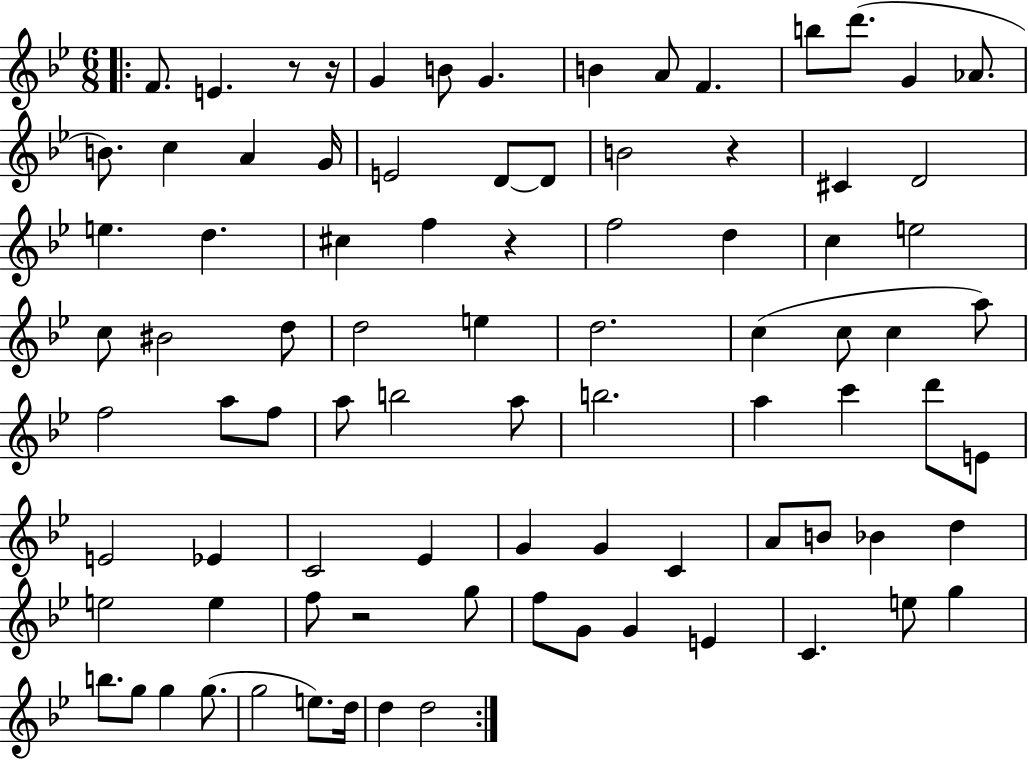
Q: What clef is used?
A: treble